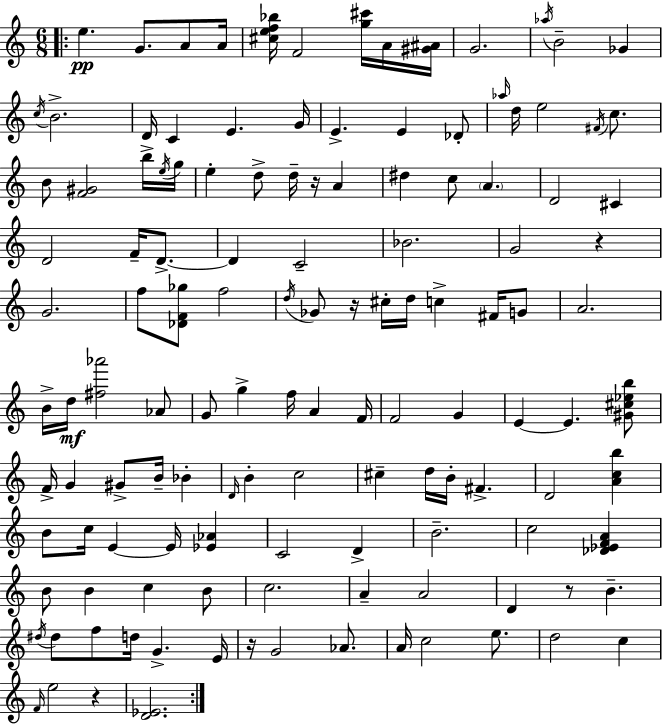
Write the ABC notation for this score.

X:1
T:
M:6/8
L:1/8
K:Am
|: !pp!e3 G3/2 A A/2 | [^cef_b]/2 F4 [g^c']/2 A/2 [^G^A]/2 | G6 | {/_a/2} !tenuto!B4 _G2 |
{/c/2} !accent!B6 | D/2 C2 E3 G/2 | !accent!E3 E2 ._D | {_a/2} d/2 e4 {/^F/2} c3/2 |
B [F^G]4 !accent!b/2 {/e/2} =g/2 | .e2 !accent!d !tenuto!d/2 z/2 A2 | ^d2 c A3 | D4 ^C2 |
D4 !tenuto!F/2 !accent!D3/2- | D2 !tenuto!C4 | _B6 | G4 z2 |
G6 | f [_DF_g] f4 | {/d/2} _G z/2 .^c/2 d/2 !accent!=c2 ^F/2 =G | A6 |
!accent!B/2 !mf!d/2 [^f_a']4 _A | G !accent!g2 f/2 A2 F/2 | F4 G2 | E2- E3 [^G^c_eb] |
!accent!F/2 G2 !accent!^G !tenuto!B/2 ._B2 | {D/2} .B2 c4 | !tenuto!^c2 d/2 .B/2 !accent!^F3 | D4 [Acb]2 |
B c/2 E2- E/2 [_E_A]2 | C4 !accent!D2 | !tenuto!B6 | c4 [_D_EFA]2 |
B B2 c2 B | c6 | !tenuto!A2 A4 | D2 z !tenuto!B3 |
{/^d/2} ^d f =d/2 !accent!G3 E/2 | z/2 G4 _A3/2 | A/2 c4 e3/2 | d4 c2 |
{F/2} e4 z2 | [D_E]6 :|